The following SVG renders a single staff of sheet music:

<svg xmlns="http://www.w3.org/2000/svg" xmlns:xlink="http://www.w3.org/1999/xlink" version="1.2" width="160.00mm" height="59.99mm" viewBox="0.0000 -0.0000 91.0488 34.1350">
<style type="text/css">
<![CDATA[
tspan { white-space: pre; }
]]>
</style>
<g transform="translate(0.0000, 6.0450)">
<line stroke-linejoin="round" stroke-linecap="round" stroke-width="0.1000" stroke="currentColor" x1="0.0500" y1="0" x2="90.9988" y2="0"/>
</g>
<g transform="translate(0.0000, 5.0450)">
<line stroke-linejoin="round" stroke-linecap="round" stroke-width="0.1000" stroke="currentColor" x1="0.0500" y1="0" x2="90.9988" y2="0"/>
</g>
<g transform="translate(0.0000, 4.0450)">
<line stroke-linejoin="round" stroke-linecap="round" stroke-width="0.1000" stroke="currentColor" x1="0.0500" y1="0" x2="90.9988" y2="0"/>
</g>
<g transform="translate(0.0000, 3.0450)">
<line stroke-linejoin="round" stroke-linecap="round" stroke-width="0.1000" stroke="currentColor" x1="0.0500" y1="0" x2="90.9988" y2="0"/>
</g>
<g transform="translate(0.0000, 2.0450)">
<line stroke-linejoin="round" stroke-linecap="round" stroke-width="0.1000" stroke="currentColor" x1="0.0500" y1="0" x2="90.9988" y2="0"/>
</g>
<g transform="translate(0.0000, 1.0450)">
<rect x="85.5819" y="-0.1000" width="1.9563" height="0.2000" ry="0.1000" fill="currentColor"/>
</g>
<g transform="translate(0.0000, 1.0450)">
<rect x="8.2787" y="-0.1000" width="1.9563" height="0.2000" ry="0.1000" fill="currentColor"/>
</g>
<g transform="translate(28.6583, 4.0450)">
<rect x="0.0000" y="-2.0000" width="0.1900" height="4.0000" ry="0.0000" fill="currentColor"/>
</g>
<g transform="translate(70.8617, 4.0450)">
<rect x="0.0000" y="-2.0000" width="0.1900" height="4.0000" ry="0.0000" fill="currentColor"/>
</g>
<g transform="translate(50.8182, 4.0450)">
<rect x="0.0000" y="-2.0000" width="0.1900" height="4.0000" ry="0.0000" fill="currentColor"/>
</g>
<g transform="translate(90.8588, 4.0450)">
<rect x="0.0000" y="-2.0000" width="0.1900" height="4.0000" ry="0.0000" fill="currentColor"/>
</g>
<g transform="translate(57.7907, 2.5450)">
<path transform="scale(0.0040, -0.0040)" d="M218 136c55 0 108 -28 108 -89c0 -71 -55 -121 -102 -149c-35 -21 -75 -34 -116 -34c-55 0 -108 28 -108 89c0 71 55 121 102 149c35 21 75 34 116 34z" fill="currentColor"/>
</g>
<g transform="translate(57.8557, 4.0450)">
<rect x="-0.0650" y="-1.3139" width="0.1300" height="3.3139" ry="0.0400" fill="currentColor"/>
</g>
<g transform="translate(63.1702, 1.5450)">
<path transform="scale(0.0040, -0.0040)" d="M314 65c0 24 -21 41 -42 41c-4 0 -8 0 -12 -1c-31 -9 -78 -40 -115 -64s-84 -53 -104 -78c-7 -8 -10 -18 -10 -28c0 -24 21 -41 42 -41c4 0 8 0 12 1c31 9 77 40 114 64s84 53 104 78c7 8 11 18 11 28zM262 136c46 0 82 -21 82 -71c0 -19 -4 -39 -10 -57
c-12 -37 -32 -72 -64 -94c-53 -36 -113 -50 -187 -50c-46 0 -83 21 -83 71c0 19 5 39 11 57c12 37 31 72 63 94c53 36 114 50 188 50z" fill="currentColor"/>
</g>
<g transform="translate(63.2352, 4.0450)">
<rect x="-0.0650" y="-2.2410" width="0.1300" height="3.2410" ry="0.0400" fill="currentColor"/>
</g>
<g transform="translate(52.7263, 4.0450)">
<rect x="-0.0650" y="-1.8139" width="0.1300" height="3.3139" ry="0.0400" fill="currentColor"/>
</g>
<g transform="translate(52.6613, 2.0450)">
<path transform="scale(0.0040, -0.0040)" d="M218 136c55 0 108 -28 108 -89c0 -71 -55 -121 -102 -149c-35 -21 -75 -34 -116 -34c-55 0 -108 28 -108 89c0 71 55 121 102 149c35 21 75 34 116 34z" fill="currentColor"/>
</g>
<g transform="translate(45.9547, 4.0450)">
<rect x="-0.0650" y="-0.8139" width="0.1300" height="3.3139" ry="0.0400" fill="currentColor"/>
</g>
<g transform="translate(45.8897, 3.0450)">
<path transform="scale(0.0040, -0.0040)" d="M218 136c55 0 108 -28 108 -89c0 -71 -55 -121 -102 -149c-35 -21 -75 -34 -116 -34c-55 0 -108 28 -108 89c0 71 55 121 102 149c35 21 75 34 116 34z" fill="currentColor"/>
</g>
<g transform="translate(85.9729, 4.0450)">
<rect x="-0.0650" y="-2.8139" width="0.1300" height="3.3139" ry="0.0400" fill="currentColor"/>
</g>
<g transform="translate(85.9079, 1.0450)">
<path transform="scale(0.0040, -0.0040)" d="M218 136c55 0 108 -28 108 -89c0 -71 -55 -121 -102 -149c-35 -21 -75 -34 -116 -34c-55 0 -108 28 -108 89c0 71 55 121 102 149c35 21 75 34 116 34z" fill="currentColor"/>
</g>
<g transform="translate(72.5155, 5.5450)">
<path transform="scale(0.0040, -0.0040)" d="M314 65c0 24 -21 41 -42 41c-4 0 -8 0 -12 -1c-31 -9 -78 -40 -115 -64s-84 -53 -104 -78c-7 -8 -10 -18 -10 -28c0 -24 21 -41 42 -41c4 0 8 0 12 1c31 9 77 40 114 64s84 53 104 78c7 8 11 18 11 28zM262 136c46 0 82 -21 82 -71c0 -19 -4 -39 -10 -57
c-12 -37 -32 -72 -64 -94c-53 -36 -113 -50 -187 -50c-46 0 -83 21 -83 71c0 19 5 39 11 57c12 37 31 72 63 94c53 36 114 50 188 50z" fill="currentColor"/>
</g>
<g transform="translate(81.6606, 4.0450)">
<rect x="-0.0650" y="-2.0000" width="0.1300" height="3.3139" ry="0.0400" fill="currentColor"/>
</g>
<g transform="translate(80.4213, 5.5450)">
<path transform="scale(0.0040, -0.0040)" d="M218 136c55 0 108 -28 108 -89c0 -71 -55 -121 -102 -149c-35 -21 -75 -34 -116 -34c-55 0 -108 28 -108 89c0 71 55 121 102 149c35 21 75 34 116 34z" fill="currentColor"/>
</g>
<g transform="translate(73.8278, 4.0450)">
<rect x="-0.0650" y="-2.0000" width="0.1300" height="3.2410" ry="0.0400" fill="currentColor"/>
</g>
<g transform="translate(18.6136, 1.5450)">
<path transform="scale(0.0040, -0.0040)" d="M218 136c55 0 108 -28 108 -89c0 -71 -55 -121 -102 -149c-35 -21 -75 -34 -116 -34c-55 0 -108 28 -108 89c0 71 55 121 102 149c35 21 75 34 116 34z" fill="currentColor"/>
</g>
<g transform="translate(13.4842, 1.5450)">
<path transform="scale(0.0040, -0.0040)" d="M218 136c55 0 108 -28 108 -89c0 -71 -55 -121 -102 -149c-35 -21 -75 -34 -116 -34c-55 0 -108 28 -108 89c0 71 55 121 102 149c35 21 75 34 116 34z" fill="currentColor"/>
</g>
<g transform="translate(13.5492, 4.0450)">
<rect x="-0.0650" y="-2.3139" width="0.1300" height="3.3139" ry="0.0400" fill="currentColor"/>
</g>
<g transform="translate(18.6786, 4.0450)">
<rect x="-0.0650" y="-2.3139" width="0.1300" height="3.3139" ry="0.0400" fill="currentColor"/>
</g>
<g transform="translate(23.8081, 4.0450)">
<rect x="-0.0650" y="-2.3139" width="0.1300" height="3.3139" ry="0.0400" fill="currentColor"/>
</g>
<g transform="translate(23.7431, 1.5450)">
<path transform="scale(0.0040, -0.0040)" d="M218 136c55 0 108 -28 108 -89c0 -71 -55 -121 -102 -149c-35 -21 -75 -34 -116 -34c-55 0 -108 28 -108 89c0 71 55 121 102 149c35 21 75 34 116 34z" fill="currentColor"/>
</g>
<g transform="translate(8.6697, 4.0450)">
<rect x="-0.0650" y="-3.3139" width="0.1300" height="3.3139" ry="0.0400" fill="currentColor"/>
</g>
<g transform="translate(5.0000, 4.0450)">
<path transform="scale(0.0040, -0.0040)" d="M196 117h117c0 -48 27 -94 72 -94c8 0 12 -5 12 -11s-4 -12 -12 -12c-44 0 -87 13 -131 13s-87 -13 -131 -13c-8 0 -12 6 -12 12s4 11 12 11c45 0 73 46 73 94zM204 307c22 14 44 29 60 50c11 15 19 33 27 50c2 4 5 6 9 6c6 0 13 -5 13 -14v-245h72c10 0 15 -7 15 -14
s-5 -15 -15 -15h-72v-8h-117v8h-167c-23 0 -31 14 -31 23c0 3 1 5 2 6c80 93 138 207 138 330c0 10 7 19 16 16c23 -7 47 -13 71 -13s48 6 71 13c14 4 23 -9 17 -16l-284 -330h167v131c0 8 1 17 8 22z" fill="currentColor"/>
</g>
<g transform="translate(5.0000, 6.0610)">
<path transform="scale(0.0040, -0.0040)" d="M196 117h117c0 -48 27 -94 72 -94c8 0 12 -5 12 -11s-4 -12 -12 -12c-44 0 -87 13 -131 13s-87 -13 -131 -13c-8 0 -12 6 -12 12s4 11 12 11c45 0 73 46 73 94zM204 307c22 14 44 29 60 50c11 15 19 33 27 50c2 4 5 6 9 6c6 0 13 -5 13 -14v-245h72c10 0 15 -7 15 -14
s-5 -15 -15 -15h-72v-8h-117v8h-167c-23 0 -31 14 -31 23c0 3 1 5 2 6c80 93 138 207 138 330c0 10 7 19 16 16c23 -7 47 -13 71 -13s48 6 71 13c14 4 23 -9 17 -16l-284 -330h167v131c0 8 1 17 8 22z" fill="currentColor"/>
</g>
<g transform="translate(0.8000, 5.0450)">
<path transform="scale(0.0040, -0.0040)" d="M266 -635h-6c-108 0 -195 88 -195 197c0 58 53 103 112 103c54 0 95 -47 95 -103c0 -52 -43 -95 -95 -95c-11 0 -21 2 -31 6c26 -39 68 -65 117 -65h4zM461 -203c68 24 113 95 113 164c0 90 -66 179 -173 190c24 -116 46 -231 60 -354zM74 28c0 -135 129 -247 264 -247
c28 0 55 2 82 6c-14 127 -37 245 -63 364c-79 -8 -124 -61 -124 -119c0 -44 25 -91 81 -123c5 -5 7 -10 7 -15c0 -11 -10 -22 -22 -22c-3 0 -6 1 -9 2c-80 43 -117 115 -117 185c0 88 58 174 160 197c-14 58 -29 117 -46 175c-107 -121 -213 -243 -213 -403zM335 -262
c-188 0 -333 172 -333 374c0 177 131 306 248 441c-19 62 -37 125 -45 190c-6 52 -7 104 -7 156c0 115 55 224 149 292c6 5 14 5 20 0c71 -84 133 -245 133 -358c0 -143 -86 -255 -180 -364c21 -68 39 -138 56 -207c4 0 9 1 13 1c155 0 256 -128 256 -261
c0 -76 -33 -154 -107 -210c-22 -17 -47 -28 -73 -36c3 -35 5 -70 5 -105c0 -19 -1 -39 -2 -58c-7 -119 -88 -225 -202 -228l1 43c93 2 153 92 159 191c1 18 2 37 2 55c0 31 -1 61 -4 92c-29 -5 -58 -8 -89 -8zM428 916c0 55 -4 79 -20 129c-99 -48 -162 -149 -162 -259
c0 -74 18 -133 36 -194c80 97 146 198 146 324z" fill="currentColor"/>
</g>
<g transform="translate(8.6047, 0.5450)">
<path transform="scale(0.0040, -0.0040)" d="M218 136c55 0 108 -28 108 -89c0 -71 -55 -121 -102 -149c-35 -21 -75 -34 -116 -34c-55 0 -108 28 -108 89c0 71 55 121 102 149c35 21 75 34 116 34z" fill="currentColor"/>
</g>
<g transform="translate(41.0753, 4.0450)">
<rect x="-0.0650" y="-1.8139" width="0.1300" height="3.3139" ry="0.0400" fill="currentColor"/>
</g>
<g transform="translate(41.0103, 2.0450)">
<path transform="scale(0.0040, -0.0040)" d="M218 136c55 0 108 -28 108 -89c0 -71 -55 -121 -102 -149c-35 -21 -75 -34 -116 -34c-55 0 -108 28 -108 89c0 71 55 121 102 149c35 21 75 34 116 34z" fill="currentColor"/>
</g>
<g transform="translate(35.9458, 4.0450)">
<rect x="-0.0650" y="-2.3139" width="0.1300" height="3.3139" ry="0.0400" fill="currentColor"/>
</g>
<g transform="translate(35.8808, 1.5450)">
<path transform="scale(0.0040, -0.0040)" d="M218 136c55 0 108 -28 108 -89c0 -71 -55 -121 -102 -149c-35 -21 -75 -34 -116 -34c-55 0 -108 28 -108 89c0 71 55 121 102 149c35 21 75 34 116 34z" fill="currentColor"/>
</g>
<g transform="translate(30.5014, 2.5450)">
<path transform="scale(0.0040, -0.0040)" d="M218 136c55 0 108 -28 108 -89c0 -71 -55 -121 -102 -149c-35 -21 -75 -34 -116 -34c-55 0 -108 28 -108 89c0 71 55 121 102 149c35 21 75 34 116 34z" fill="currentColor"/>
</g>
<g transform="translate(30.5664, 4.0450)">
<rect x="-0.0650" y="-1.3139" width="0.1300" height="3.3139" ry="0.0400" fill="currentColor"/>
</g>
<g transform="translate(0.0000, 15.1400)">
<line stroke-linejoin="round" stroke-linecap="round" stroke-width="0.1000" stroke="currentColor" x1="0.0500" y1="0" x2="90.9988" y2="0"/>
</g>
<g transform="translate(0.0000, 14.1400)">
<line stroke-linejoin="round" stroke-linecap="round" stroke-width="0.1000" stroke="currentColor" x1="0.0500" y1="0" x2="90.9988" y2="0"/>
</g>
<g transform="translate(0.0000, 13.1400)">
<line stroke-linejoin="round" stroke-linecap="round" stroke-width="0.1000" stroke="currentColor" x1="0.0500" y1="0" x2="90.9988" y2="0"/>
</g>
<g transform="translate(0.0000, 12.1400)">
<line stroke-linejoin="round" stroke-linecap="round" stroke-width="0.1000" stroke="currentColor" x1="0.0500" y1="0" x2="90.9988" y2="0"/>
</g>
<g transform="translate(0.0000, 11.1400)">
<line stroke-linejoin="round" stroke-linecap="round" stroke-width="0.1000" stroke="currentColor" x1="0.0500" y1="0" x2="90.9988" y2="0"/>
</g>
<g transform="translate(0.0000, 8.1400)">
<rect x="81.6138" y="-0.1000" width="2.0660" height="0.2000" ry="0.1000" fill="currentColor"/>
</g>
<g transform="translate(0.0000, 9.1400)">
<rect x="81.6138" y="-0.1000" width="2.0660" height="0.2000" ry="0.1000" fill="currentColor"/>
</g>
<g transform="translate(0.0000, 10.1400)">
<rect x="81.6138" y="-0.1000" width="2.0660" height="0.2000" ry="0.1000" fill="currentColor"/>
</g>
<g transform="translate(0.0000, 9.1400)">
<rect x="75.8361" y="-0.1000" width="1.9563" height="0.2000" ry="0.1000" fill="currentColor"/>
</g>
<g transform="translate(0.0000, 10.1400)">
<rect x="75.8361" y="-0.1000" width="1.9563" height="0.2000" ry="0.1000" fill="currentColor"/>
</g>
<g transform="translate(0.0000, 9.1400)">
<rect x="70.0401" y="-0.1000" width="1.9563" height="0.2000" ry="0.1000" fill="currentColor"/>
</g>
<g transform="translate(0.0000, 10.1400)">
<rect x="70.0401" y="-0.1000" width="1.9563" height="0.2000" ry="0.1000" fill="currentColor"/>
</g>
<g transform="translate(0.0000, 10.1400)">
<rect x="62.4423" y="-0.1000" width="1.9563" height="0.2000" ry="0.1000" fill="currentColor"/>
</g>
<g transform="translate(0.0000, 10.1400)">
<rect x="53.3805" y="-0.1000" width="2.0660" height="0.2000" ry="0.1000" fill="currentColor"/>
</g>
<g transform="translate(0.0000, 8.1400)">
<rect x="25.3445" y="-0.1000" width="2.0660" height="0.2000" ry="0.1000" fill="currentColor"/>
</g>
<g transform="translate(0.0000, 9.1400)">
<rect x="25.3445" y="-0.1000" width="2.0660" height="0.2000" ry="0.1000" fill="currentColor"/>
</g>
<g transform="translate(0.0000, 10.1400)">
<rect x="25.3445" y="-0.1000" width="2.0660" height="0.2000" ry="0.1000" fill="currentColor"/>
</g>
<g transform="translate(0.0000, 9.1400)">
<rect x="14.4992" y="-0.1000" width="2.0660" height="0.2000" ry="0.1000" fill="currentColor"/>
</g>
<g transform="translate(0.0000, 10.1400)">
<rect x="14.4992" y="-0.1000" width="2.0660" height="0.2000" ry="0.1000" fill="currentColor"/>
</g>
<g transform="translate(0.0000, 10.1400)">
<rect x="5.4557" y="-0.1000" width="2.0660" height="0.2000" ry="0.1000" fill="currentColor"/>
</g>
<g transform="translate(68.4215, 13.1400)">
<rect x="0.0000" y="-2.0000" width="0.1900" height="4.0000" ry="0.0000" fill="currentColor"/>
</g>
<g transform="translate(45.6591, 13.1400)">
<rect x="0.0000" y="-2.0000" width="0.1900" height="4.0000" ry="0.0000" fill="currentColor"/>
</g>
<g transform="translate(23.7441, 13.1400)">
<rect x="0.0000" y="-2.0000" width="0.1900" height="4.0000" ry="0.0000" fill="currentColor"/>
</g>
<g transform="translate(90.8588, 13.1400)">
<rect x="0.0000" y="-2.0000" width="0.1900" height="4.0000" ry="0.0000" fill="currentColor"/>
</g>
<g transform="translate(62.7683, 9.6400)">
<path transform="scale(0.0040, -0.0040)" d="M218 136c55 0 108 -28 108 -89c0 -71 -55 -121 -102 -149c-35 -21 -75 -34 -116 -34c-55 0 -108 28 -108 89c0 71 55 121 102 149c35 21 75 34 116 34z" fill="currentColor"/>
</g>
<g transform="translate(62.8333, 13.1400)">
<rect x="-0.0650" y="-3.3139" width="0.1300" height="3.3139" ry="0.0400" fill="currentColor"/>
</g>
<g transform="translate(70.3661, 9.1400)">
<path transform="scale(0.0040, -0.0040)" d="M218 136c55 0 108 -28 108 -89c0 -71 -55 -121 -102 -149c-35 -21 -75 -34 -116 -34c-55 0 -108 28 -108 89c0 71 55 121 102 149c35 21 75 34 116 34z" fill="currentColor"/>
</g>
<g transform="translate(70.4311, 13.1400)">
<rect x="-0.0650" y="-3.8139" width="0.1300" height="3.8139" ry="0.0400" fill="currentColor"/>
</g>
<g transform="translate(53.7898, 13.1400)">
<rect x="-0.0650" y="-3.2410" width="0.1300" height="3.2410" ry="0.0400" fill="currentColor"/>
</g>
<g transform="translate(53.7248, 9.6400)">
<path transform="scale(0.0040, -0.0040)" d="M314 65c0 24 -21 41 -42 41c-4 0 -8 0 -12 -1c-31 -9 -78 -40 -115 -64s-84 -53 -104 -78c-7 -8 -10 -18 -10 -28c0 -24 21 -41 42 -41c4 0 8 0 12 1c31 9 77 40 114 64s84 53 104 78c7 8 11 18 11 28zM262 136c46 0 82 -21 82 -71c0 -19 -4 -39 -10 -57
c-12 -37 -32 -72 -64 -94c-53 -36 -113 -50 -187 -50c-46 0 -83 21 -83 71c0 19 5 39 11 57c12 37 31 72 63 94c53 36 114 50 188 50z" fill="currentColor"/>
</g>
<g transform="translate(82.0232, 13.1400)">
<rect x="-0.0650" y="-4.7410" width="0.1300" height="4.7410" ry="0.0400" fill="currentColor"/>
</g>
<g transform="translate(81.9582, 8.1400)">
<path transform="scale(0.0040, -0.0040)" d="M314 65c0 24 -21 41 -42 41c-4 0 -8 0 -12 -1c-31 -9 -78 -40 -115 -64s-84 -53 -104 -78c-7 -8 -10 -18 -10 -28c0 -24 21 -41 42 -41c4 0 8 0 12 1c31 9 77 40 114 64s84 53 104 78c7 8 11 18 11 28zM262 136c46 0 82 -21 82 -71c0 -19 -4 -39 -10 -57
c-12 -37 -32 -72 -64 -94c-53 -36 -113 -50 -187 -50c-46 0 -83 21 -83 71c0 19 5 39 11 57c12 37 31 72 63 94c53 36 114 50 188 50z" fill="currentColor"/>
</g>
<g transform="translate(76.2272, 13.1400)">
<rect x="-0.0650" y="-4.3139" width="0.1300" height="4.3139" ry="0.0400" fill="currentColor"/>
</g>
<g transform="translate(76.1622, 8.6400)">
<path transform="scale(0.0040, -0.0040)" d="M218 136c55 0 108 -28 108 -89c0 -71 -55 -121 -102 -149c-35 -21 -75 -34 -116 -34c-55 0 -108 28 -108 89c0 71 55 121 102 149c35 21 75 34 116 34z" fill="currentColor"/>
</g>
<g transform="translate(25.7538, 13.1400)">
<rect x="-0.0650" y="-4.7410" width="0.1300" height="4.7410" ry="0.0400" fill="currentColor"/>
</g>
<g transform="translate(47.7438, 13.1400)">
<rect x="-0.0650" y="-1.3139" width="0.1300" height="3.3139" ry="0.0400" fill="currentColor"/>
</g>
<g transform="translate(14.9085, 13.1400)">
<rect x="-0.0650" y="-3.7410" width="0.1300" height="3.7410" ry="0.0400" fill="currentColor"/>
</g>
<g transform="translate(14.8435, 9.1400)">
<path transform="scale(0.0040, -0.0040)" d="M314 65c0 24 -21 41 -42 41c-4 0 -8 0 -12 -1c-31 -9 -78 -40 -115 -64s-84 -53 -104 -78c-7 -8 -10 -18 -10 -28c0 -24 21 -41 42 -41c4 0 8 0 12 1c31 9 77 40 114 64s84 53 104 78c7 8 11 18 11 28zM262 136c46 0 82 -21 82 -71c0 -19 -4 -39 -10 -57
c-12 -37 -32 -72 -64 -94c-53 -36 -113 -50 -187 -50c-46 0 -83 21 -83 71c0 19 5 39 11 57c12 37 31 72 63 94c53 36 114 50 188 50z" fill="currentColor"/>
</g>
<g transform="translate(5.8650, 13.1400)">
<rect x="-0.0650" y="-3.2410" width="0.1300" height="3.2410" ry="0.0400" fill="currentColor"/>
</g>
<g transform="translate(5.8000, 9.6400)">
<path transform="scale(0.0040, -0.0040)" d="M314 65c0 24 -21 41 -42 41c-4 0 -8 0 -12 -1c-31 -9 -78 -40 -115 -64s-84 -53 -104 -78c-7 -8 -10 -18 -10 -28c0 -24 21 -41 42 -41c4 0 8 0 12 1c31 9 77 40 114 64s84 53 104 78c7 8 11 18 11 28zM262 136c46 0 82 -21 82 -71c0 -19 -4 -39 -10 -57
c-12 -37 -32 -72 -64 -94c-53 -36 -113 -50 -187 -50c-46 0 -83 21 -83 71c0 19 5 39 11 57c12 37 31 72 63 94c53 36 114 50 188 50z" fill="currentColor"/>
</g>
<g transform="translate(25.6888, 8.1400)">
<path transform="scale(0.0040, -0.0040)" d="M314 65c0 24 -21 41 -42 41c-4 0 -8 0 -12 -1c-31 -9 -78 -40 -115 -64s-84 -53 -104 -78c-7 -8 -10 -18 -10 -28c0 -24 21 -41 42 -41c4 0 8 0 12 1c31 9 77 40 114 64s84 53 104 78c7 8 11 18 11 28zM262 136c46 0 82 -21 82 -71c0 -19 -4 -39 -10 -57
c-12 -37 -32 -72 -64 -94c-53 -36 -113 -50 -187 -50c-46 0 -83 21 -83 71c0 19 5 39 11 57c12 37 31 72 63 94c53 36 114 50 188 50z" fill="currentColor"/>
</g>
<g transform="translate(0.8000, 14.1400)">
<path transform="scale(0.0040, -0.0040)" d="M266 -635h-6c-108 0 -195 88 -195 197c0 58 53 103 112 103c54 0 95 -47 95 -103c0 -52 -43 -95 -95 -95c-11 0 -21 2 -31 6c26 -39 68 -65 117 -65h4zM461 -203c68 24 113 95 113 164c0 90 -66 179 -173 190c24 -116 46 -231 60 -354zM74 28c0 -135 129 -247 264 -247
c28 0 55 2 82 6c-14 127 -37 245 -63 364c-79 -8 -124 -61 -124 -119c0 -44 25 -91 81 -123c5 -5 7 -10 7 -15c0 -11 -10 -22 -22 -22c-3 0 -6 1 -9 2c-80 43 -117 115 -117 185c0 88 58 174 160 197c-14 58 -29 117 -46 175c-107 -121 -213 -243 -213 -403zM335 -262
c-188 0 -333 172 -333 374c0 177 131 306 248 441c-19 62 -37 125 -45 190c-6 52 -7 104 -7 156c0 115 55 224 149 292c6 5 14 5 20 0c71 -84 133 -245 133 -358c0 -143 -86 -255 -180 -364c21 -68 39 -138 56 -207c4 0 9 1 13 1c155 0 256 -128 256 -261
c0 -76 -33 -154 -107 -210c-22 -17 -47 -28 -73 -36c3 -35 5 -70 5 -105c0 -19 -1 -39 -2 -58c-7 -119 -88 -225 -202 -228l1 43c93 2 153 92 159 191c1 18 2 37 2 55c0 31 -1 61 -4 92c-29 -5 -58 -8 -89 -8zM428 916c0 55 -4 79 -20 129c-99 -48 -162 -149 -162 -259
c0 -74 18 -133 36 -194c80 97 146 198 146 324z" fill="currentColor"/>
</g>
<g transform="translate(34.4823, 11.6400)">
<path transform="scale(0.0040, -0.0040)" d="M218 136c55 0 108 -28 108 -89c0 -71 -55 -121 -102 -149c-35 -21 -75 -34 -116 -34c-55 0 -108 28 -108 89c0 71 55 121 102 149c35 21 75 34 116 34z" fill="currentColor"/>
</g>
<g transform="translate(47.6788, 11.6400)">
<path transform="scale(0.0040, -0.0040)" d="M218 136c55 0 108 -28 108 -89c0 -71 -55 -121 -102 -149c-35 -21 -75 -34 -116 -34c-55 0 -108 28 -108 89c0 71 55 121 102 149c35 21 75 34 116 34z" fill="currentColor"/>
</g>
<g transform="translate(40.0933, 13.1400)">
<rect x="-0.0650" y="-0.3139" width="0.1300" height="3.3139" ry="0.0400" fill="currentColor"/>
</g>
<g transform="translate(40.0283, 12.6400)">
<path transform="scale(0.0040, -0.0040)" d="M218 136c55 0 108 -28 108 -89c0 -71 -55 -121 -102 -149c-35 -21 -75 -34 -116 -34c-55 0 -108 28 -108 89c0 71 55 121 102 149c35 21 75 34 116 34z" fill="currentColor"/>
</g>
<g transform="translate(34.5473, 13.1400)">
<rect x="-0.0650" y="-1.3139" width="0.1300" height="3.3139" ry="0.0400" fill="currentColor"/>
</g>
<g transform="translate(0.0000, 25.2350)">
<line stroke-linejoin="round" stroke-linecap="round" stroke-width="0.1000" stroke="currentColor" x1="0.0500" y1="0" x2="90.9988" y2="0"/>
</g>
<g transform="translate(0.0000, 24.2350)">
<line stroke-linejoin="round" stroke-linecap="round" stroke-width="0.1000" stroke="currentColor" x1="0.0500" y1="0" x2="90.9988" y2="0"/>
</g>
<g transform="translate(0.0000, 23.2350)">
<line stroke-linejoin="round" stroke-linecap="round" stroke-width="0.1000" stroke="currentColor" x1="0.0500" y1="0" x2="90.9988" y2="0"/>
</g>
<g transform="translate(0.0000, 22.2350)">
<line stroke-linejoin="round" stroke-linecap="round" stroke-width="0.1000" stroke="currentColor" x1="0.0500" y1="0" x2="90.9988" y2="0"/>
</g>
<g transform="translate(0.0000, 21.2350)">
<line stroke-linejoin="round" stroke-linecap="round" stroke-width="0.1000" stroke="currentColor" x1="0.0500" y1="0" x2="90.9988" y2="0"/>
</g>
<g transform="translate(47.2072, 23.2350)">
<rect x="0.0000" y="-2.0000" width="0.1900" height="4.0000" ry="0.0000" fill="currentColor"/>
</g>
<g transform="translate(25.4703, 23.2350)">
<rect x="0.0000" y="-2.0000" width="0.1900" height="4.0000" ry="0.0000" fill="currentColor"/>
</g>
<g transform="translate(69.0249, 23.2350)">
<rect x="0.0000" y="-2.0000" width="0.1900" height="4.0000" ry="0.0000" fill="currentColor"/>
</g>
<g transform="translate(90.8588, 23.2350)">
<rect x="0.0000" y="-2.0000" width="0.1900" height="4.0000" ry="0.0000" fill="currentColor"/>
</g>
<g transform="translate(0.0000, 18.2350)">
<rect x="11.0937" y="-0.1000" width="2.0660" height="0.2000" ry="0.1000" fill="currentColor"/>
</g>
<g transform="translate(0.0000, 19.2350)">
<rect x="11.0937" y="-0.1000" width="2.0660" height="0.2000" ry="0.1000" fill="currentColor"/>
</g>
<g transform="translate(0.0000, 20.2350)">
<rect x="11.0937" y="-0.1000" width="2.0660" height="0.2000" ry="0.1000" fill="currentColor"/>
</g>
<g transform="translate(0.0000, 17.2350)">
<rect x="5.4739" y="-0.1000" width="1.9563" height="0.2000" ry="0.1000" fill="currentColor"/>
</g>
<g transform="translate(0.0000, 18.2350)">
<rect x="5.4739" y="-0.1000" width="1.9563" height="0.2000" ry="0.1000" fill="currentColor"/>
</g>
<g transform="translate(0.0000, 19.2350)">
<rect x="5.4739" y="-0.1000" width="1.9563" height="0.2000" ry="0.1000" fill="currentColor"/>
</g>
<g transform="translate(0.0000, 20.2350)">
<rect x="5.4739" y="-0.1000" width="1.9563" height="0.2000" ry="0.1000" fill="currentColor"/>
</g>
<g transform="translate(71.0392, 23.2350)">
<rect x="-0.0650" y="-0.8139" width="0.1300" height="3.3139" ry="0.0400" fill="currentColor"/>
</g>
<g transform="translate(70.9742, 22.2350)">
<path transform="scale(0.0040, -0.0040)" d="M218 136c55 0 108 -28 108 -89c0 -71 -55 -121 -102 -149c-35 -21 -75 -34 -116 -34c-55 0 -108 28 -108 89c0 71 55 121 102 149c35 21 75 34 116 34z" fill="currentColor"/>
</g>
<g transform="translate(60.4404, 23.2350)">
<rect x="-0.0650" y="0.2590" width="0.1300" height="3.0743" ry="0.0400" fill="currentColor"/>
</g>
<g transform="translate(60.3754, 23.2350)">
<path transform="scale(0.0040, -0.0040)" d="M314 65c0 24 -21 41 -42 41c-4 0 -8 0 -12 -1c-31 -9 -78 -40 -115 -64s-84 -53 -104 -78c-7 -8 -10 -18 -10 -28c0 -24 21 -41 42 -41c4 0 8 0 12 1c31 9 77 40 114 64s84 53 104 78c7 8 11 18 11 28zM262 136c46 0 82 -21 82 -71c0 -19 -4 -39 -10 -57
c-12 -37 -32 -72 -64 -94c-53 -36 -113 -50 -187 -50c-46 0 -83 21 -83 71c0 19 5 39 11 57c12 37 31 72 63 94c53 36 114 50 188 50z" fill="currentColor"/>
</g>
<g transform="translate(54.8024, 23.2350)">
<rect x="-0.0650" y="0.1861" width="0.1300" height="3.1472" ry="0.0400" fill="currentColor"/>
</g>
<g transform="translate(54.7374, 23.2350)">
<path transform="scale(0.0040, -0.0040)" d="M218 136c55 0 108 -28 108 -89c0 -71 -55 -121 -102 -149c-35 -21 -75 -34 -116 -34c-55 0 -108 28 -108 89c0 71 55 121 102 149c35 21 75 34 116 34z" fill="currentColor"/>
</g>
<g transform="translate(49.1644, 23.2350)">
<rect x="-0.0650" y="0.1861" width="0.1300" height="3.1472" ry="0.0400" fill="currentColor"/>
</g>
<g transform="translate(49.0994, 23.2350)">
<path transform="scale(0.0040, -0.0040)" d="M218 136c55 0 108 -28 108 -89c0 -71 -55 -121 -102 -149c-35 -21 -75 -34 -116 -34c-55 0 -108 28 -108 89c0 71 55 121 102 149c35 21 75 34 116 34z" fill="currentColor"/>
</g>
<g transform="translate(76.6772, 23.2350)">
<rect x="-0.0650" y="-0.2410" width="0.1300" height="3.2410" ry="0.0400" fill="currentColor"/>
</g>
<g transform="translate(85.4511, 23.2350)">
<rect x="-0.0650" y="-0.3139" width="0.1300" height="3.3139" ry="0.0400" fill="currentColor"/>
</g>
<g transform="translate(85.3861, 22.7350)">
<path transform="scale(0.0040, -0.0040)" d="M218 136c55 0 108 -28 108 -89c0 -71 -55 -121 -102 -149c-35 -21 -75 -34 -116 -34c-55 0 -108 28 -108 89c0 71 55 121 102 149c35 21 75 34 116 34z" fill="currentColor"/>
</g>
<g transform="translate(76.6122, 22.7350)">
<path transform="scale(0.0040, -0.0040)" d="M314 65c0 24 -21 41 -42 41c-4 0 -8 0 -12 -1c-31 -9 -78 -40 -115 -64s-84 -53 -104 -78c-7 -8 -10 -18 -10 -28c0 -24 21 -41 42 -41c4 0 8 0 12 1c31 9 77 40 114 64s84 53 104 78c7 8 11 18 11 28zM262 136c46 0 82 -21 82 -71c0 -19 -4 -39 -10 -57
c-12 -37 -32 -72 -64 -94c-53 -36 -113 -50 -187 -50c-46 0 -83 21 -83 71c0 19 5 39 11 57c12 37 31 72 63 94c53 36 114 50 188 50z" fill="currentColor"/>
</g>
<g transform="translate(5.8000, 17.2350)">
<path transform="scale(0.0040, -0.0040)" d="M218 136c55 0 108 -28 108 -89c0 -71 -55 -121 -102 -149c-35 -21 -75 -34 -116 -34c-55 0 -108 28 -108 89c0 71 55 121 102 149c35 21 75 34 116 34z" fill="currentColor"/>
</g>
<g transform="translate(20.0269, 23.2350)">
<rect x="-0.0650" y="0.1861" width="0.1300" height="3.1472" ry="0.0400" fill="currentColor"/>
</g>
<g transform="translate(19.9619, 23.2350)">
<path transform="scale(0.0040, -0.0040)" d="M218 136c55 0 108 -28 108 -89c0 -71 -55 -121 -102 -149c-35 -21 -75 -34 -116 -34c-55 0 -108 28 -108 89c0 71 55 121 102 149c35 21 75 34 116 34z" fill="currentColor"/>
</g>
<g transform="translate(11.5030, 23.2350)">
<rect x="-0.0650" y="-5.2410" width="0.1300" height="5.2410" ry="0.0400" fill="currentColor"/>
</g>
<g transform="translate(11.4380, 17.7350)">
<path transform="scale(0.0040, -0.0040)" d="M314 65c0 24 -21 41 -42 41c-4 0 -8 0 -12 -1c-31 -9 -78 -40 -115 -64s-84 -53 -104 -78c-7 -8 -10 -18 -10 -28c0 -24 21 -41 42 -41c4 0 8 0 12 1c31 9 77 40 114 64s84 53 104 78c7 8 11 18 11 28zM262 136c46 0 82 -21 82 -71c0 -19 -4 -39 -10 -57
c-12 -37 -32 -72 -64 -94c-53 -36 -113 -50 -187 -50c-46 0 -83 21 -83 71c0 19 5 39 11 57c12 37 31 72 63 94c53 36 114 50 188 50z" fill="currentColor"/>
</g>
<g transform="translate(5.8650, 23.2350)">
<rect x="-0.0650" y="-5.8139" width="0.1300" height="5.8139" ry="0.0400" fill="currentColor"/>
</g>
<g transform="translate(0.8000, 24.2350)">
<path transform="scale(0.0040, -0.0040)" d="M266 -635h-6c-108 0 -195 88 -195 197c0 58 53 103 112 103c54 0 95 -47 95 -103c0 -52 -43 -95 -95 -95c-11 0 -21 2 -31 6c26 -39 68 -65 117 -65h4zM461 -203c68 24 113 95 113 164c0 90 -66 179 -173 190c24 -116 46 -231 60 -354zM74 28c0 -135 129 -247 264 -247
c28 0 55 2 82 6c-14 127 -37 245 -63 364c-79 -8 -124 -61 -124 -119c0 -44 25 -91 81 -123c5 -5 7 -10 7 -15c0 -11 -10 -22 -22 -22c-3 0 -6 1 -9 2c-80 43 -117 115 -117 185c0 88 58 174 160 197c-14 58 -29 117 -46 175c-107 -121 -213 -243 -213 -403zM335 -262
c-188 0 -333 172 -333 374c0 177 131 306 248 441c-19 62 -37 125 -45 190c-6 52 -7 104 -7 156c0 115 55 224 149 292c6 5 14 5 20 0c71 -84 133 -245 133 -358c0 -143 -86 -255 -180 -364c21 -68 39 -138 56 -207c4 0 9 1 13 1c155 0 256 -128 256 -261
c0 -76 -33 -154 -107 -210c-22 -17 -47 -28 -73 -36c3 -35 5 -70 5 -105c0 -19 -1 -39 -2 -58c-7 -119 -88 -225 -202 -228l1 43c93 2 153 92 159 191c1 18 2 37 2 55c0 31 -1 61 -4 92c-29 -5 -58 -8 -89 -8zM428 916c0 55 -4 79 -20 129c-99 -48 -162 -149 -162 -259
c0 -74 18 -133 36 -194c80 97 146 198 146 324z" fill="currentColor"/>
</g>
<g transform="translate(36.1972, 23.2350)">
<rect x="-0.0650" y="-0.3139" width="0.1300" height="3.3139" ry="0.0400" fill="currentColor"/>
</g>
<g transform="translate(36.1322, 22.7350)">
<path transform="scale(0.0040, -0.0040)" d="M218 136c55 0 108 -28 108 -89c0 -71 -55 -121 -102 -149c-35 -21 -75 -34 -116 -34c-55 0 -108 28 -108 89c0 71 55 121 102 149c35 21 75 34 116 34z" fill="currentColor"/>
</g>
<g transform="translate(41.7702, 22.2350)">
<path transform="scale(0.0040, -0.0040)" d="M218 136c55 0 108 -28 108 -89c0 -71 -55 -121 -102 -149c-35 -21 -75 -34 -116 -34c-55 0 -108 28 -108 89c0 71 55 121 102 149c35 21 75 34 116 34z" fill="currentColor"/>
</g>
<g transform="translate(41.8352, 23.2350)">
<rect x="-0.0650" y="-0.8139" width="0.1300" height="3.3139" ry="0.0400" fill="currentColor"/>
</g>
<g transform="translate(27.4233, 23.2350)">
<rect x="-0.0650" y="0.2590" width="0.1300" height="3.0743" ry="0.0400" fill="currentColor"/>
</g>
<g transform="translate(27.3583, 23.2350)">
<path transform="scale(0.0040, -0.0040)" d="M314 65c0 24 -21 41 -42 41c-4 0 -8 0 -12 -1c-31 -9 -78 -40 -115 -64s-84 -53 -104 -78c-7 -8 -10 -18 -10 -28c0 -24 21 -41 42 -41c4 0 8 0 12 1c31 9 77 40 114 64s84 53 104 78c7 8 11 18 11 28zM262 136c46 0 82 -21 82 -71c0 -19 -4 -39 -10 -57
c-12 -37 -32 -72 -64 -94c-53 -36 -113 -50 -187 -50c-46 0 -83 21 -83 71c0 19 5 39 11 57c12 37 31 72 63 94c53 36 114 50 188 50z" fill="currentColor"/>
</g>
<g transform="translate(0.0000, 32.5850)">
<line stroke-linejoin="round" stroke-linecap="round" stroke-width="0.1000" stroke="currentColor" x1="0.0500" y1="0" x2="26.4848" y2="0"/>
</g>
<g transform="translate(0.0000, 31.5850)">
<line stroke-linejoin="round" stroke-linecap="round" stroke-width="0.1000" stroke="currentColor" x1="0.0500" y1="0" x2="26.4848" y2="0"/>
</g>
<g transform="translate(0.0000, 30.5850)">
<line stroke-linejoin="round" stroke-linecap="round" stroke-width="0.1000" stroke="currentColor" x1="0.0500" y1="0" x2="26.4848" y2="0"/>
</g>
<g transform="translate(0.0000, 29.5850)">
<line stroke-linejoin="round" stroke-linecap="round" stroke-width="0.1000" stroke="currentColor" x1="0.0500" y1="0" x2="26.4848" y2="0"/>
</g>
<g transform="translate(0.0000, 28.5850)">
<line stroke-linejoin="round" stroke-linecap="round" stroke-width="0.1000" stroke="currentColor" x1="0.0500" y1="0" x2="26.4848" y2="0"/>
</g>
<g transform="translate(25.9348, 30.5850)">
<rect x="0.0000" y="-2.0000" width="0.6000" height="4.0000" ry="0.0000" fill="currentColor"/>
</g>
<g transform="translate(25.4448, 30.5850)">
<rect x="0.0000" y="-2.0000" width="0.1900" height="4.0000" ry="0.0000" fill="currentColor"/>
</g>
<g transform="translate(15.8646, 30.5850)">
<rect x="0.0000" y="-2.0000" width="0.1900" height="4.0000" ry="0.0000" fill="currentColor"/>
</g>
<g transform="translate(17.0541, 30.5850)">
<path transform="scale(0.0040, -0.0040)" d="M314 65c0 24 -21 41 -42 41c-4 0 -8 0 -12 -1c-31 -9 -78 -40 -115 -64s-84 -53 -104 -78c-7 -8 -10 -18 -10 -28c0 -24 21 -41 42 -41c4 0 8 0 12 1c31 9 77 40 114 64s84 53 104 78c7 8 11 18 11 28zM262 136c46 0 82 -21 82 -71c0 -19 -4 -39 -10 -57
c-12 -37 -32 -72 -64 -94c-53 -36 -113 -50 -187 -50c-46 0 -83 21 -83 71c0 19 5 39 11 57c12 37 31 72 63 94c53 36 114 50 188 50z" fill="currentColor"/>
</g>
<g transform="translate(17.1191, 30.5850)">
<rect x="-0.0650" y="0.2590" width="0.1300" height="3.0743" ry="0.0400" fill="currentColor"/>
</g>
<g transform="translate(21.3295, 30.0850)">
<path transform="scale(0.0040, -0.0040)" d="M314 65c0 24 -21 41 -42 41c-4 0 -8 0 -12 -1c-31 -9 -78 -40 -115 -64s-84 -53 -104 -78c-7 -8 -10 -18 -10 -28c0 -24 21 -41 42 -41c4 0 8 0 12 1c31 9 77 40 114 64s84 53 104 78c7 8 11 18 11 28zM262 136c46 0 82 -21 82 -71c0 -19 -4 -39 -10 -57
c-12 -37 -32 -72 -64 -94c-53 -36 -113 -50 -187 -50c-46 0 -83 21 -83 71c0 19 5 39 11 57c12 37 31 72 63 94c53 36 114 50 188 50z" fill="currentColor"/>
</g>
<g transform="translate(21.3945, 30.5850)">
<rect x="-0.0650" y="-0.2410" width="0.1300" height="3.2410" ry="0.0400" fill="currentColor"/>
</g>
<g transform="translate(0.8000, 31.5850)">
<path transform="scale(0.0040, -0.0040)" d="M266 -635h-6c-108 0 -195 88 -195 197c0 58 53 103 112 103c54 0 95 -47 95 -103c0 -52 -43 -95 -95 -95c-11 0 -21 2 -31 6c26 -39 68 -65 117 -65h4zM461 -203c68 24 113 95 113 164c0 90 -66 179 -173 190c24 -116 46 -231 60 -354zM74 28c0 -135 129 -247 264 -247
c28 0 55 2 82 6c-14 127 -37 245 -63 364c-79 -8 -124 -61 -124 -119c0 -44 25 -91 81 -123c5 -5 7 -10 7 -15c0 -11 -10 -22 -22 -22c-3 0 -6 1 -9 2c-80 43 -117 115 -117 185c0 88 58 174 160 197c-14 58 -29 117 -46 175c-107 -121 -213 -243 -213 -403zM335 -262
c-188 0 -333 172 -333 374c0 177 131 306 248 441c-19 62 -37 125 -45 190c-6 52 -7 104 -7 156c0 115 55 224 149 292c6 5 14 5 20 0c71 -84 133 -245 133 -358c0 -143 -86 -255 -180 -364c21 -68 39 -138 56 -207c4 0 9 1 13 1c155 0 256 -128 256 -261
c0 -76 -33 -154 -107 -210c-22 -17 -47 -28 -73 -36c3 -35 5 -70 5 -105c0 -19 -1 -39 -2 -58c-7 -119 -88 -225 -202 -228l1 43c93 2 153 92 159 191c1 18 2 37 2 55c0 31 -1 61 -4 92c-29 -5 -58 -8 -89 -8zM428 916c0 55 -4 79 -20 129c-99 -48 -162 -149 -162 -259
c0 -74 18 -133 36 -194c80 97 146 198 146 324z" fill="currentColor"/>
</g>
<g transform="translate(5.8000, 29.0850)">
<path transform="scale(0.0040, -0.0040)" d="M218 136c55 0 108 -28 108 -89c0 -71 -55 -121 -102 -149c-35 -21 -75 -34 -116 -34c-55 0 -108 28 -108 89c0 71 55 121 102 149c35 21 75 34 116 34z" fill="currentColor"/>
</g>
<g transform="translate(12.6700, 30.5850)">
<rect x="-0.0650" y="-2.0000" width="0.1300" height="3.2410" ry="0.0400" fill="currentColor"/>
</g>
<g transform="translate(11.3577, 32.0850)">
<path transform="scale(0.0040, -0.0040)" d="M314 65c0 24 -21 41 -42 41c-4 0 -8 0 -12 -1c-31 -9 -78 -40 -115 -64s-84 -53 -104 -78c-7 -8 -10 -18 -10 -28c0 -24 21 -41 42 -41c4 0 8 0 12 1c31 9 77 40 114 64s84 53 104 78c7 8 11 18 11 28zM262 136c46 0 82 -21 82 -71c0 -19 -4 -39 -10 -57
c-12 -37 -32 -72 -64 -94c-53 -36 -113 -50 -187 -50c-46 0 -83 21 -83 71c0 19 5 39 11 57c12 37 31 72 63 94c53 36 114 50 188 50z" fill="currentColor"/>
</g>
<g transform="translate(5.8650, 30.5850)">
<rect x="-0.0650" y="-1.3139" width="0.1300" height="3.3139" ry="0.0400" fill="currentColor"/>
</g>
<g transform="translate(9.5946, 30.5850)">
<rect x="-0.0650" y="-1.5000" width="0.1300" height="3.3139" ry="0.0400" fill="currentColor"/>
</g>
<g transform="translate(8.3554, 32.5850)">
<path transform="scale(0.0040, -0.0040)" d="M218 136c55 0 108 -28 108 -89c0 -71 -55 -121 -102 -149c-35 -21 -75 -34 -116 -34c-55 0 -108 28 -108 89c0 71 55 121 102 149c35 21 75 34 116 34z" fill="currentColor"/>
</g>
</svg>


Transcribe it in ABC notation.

X:1
T:
M:4/4
L:1/8
K:C
b2 g2 g2 g2 | e2 g2 f2 d2 | f2 e2 g4 | F4 F2 a2 |
b4 c'4 | e'4 e2 c2 | e2 b4 b2 | c'2 d'2 e'4 |
g'2 f'4 B2 | B4 c2 d2 | B2 B2 B4 | d2 c4 c2 |
e2 E2 F4 | B4 c4 |]